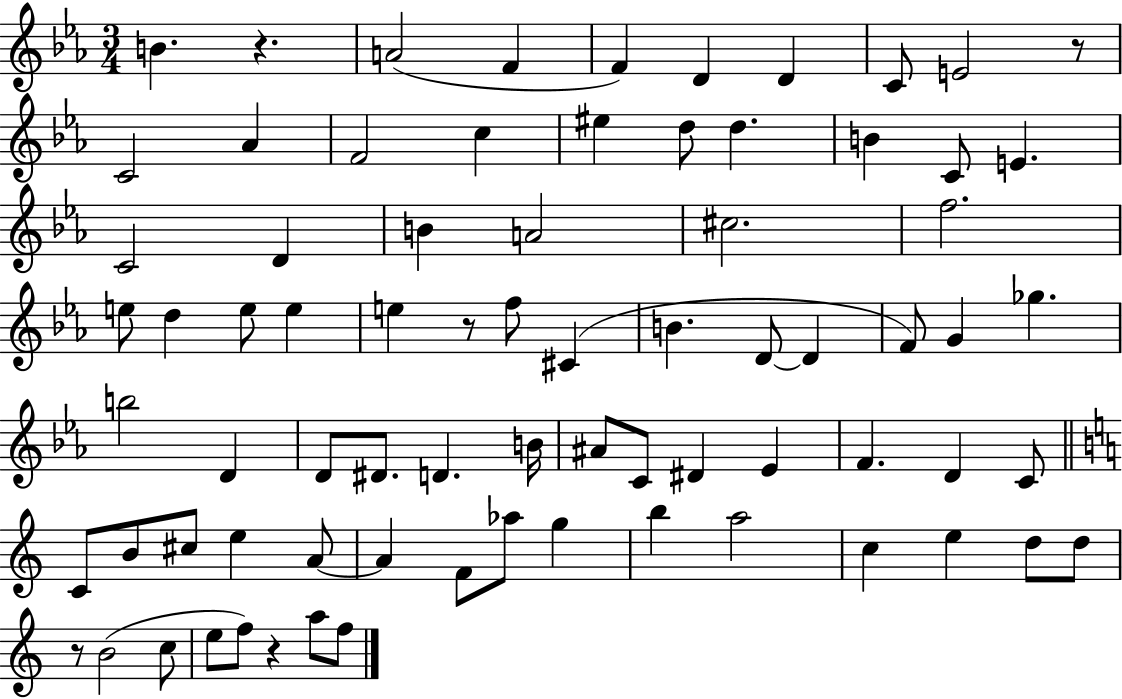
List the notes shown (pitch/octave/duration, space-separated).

B4/q. R/q. A4/h F4/q F4/q D4/q D4/q C4/e E4/h R/e C4/h Ab4/q F4/h C5/q E#5/q D5/e D5/q. B4/q C4/e E4/q. C4/h D4/q B4/q A4/h C#5/h. F5/h. E5/e D5/q E5/e E5/q E5/q R/e F5/e C#4/q B4/q. D4/e D4/q F4/e G4/q Gb5/q. B5/h D4/q D4/e D#4/e. D4/q. B4/s A#4/e C4/e D#4/q Eb4/q F4/q. D4/q C4/e C4/e B4/e C#5/e E5/q A4/e A4/q F4/e Ab5/e G5/q B5/q A5/h C5/q E5/q D5/e D5/e R/e B4/h C5/e E5/e F5/e R/q A5/e F5/e